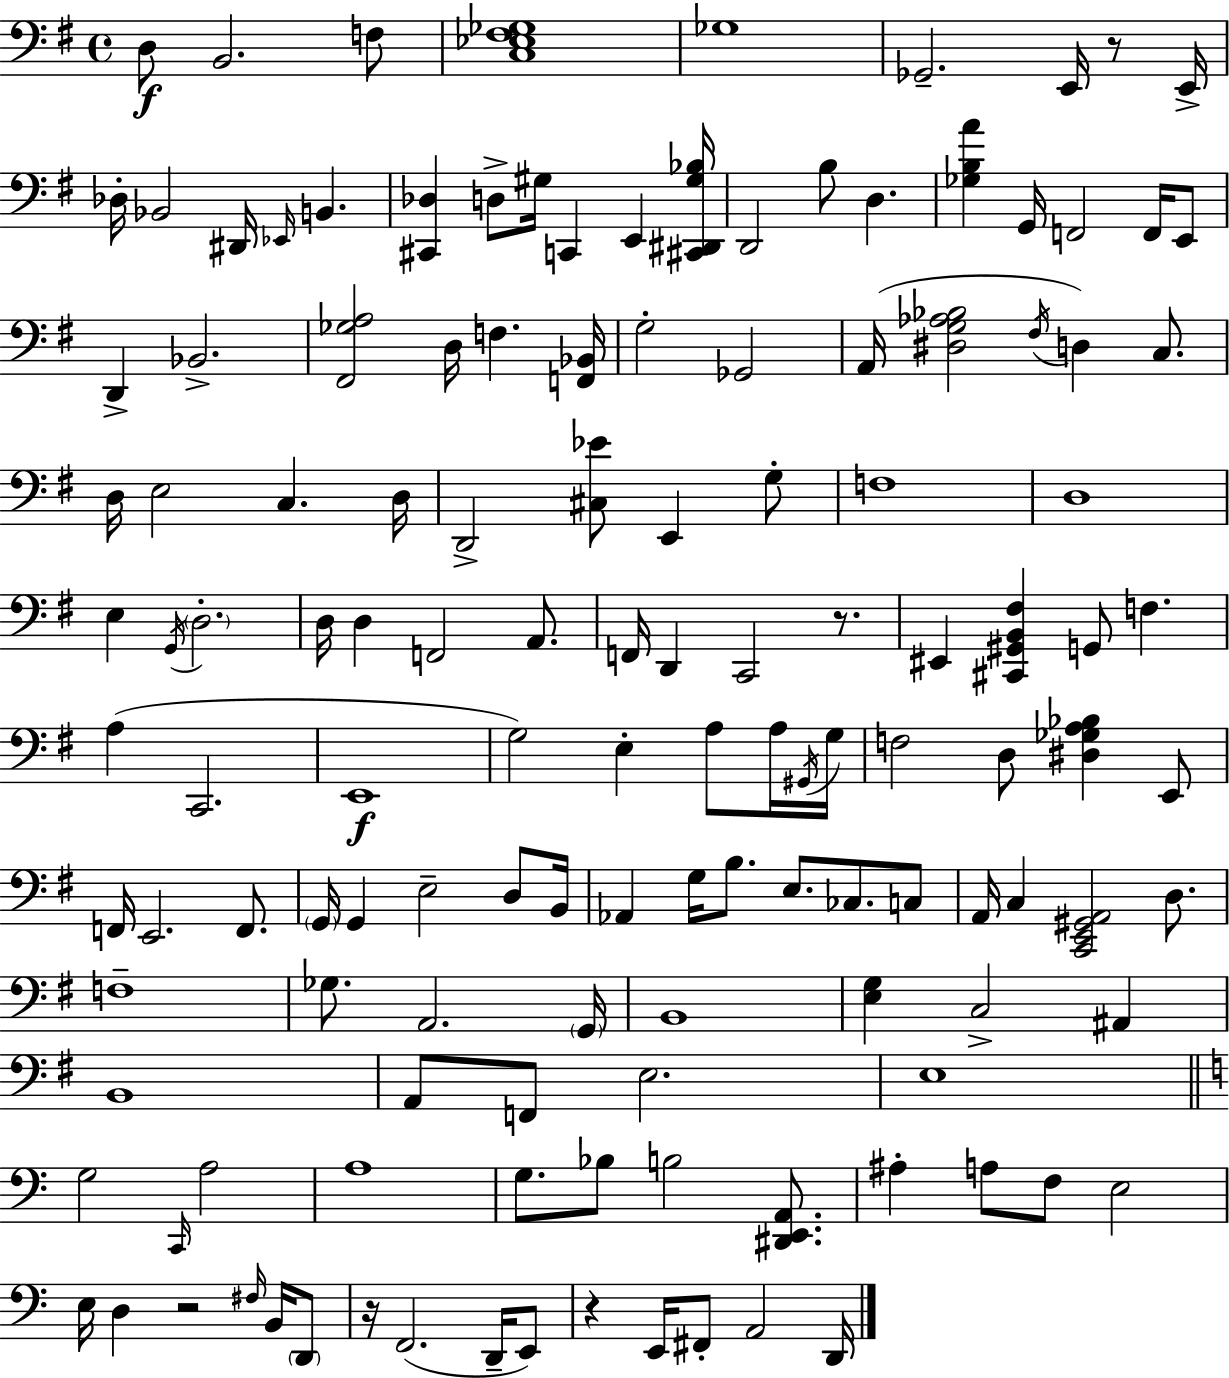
{
  \clef bass
  \time 4/4
  \defaultTimeSignature
  \key e \minor
  d8\f b,2. f8 | <c ees fis ges>1 | ges1 | ges,2.-- e,16 r8 e,16-> | \break des16-. bes,2 dis,16 \grace { ees,16 } b,4. | <cis, des>4 d8-> gis16 c,4 e,4 <cis, dis, gis bes>16 | d,2 b8 d4. | <ges b a'>4 g,16 f,2 f,16 e,8 | \break d,4-> bes,2.-> | <fis, ges a>2 d16 f4. <f, bes,>16 | g2-. ges,2 | a,16( <dis g aes bes>2 \acciaccatura { fis16 }) d4 c8. | \break d16 e2 c4. d16 | d,2-> <cis ees'>8 e,4 g8-. | f1 | d1 | \break e4 \acciaccatura { g,16 } \parenthesize d2.-. | d16 d4 f,2 a,8. | f,16 d,4 c,2 r8. | eis,4 <cis, gis, b, fis>4 g,8 f4. | \break a4( c,2. | e,1\f | g2) e4-. a8 a16 \acciaccatura { gis,16 } g16 | f2 d8 <dis ges a bes>4 e,8 | \break f,16 e,2. f,8. | \parenthesize g,16 g,4 e2-- d8 b,16 | aes,4 g16 b8. e8. ces8. c8 | a,16 c4 <c, e, gis, a,>2 d8. | \break f1-- | ges8. a,2. \parenthesize g,16 | b,1 | <e g>4 c2-> ais,4 | \break b,1 | a,8 f,8 e2. | e1 | \bar "||" \break \key c \major g2 \grace { c,16 } a2 | a1 | g8. bes8 b2 <dis, e, a,>8. | ais4-. a8 f8 e2 | \break e16 d4 r2 \grace { fis16 } b,16 \parenthesize d,8 | r16 f,2.( d,16-- e,8) | r4 e,16 fis,8-. a,2 d,16 | \bar "|."
}